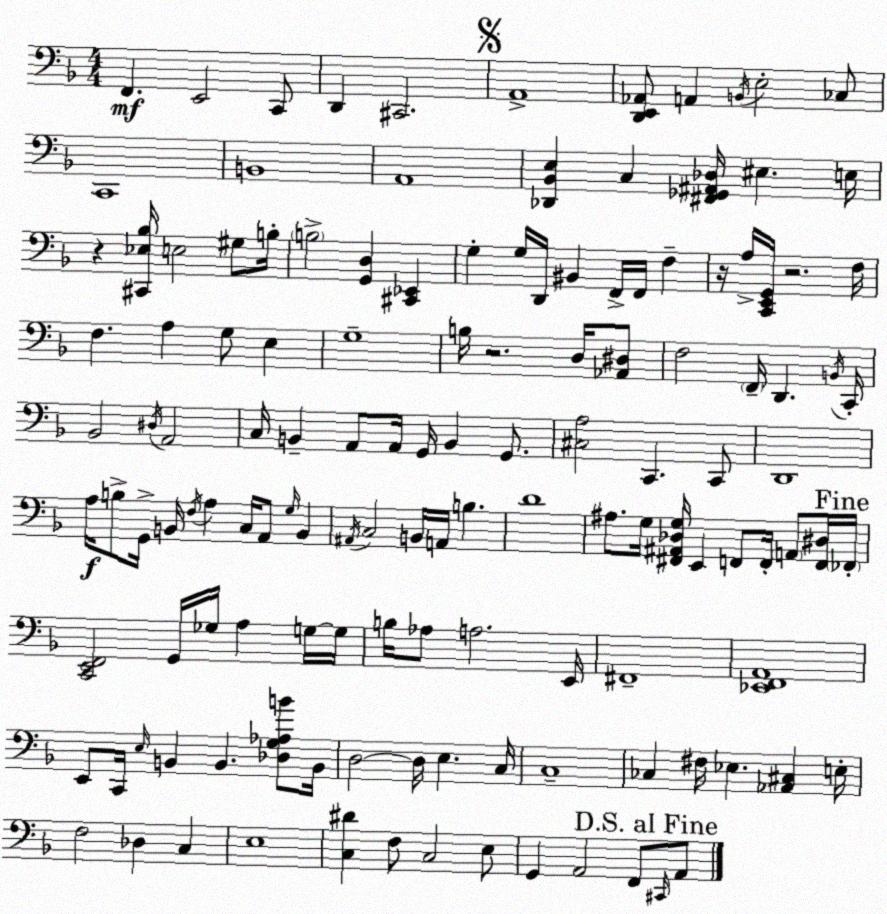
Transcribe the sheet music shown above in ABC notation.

X:1
T:
M:4/4
L:1/8
K:Dm clef=bass
!mf!F,,3 E,,4 C,, | D,,2 ^C,,6 !segno!| !accent!A,,8 | [D,,E,,_A,,] =A,,2 {/=B,,/2} .E,4 _C, |
C,,8 | =B,,8 | A,,8 | [_D,,B,,E,]2 C,2 [^F,,_G,,^A,,_D,]/2 ^E,3 =E,/2 |
z2 [^C,,_E,B,]/2 =E,4 ^G, .=B,/2 | !accent!=B,4 [G,,D,]2 [^C,,_E,,]2 | .G,2 G,/2 D,,/2 ^B,,2 !accent!F,,/2 F,,/2 !tenuto!F,2 | z/2 !accent!A,/2 [C,,E,,G,,]/2 z6 F,/2 |
F,3 A,2 G, E,2 | !tenuto!G,8 | =B,/2 z6 D,/2 [_A,,^D,] | F,4 !tenuto!F,,/2 D,,3 {/=B,,/2} .C,,/2 |
B,,4 {/^D,/2} A,,4 | C,/2 !tenuto!=B,,2 A,, A,,/2 G,,/2 =B,,2 G,,3/2 | [^C,A,]4 =C,,3 =C,, | D,,8 |
!f!A,/2 !accent!=B, !accent!G,,/2 =B,,/2 {/F,/2} A,2 C,/2 A,, {G,/2} =B,,2 | {/^A,,/2} C,4 =B,,/2 =A,,/2 =B,3 | D8 | ^A,3/2 G,/2 [^F,,^A,,_D,G,]/2 E,,2 =F,, .=F,,/2 =A,, [=F,,^D,]/2 ._F,,/2 "^Fine"|
[C,,E,,F,,]4 G,,/2 _G,/2 A,2 =G,/2- =G,/2 | =B,/2 _A, =A,6 E,,/2 | !tenuto!^F,,8 | [_E,,F,,A,,]8 |
E,, C,,/2 {E,/2} =B,,2 =B,,3 [_D,G,_A,=B] =B,,/2 | D,4- D,/2 E,3 C,/2 | !tenuto!C,8 | _C,2 ^F,/2 _E,3 [_A,,^C,]2 .=E,/2 |
F,4 _D,2 C,2 | E,8 | [C,^D]2 F, C,4 E, | G,,2 A,,4 F,, {^C,,/2} A,, "^D.S. al Fine"|]